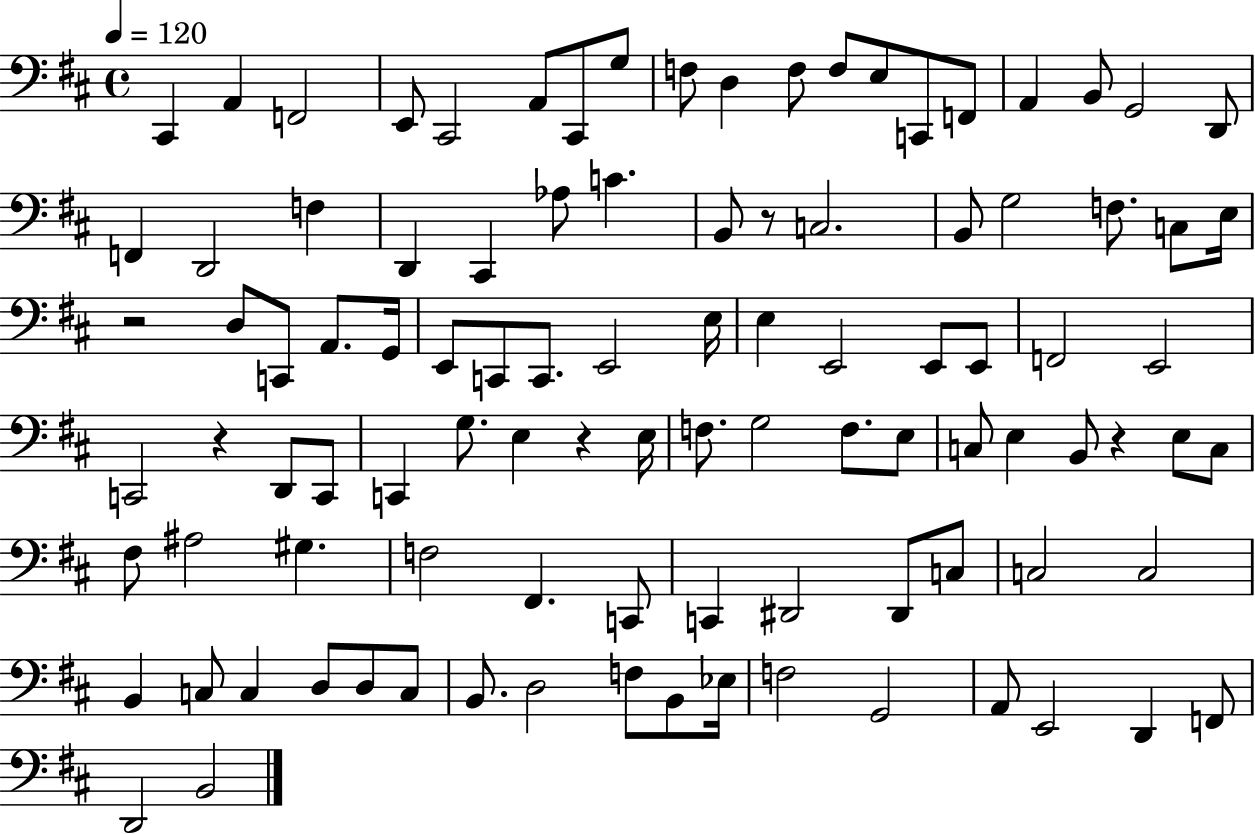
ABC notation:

X:1
T:
M:C
L:1/8
Q:1/4=120
K:D clef=bass
C,,2 A,,2 =F,,4 | E,, C,,4 A,, C,, G, | =F, D,2 =F, =F, E, =C,, =F,, | A,,2 B,, G,,4 D,, |
=F,,2 D,,4 =F,2 | D,,2 C,,2 _A, =C3 | B,, z =C,6 | B,, G,4 =F,3/2 =C, E,/2 |
z4 D, =C,, A,,3/2 G,,/2 | E,, =C,, =C,,3/2 E,,4 E,/2 | E,2 E,,4 E,, E,, | =F,,4 E,,4 |
=C,,4 z2 D,, =C,, | =C,,2 G,3/2 E,2 z2 E,/2 | =F,3/2 G,4 =F,3/2 E, | =C, E,2 B,, z2 E, =C, |
F, ^A,4 ^G,3 | =F,4 ^F,,3 =C,, | =C,,2 ^D,,4 ^D,, =C, | =C,4 =C,4 |
B,,2 =C, =C,2 D, D, =C, | B,,3/2 D,4 =F, B,, _E,/2 | =F,4 G,,4 | A,, E,,4 D,,2 =F,, |
D,,4 B,,4 |]